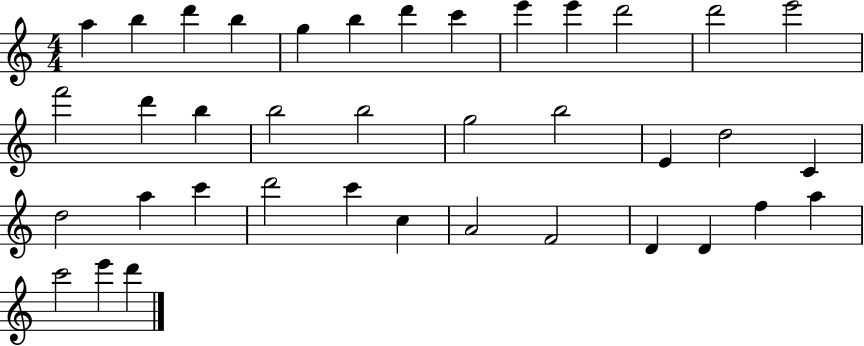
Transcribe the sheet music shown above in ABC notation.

X:1
T:
M:4/4
L:1/8
K:C
a2 b2 d'2 b2 | g2 b2 d'2 c'2 | e'2 e'2 d'4 | d'4 e'4 |
f'4 d'2 b2 | b4 b4 | g4 b4 | E2 d4 C2 |
d4 a2 c'2 | d'4 c'2 c2 | A4 F4 | D2 D2 f2 a2 |
c'4 e'2 d'2 |]